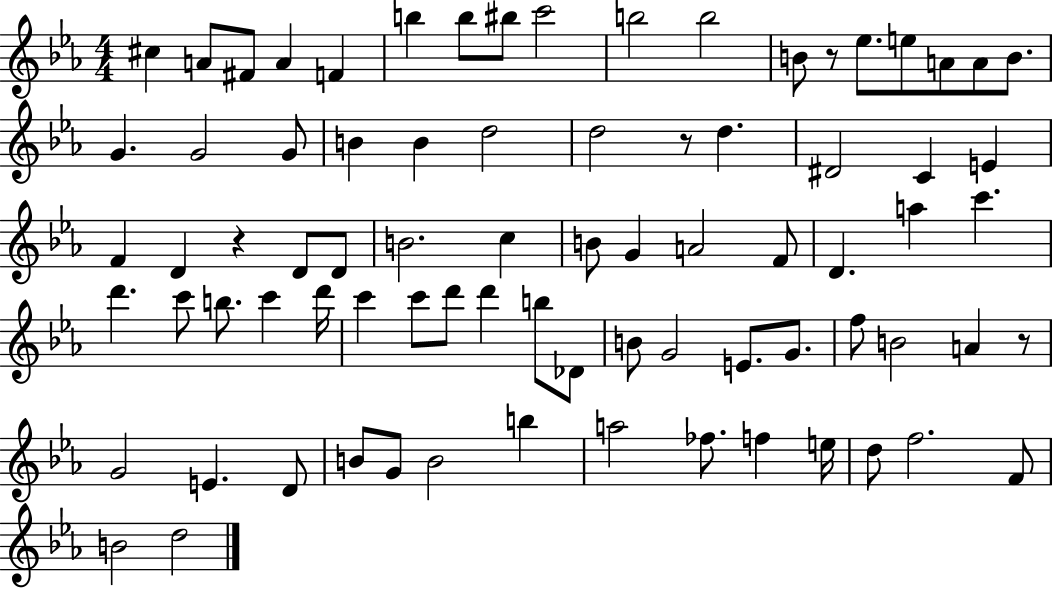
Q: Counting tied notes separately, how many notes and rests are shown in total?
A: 79